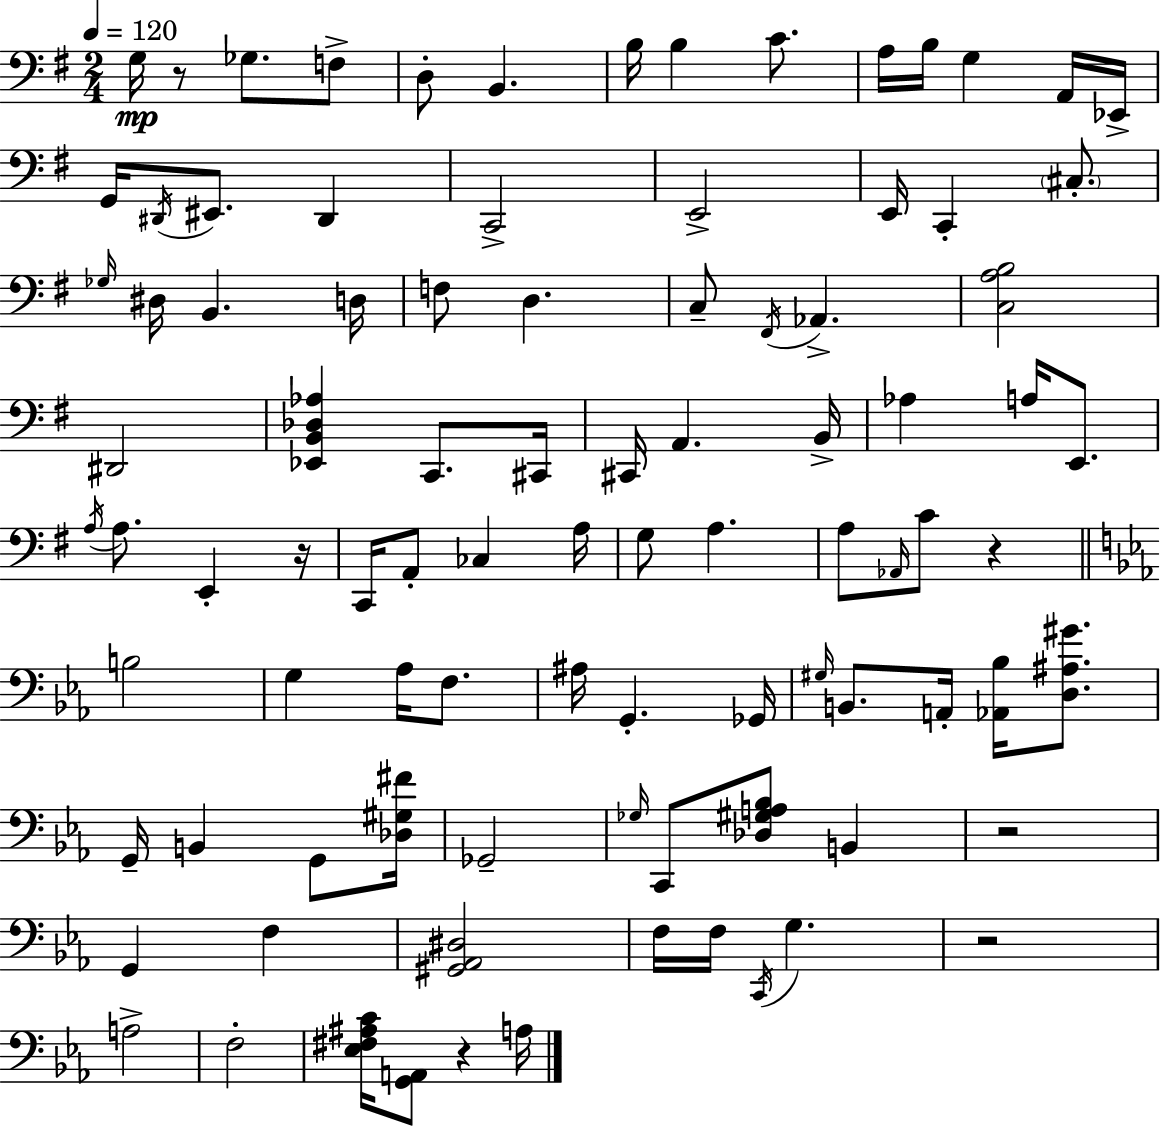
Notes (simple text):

G3/s R/e Gb3/e. F3/e D3/e B2/q. B3/s B3/q C4/e. A3/s B3/s G3/q A2/s Eb2/s G2/s {D#2/s} E#2/e. D#2/q C2/h E2/h E2/s C2/q C#3/e. {Gb3/s} D#3/s B2/q. D3/s F3/e D3/q. C3/e {F#2/s} Ab2/q. [C3,A3,B3]/h D#2/h [Eb2,B2,Db3,Ab3]/q C2/e. C#2/s C#2/s A2/q. B2/s Ab3/q A3/s E2/e. {A3/s} A3/e. E2/q R/s C2/s A2/e Cb3/q A3/s G3/e A3/q. A3/e {Ab2/s} C4/e R/q B3/h G3/q Ab3/s F3/e. A#3/s G2/q. Gb2/s {G#3/s} B2/e. A2/s [Ab2,Bb3]/s [D3,A#3,G#4]/e. G2/s B2/q G2/e [Db3,G#3,F#4]/s Gb2/h {Gb3/s} C2/e [Db3,G#3,A3,Bb3]/e B2/q R/h G2/q F3/q [G#2,Ab2,D#3]/h F3/s F3/s {C2/s} G3/q. R/h A3/h F3/h [Eb3,F#3,A#3,C4]/s [G2,A2]/e R/q A3/s